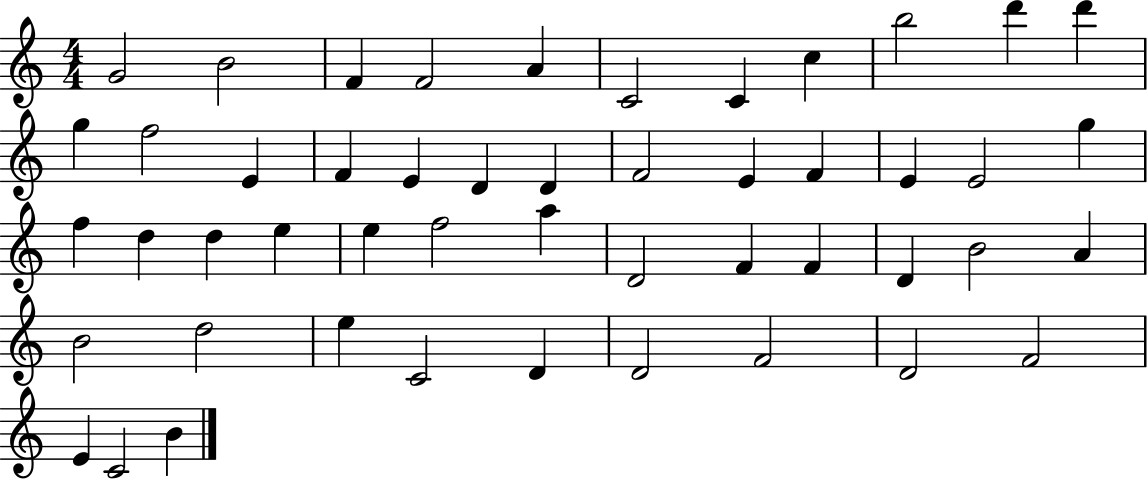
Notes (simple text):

G4/h B4/h F4/q F4/h A4/q C4/h C4/q C5/q B5/h D6/q D6/q G5/q F5/h E4/q F4/q E4/q D4/q D4/q F4/h E4/q F4/q E4/q E4/h G5/q F5/q D5/q D5/q E5/q E5/q F5/h A5/q D4/h F4/q F4/q D4/q B4/h A4/q B4/h D5/h E5/q C4/h D4/q D4/h F4/h D4/h F4/h E4/q C4/h B4/q